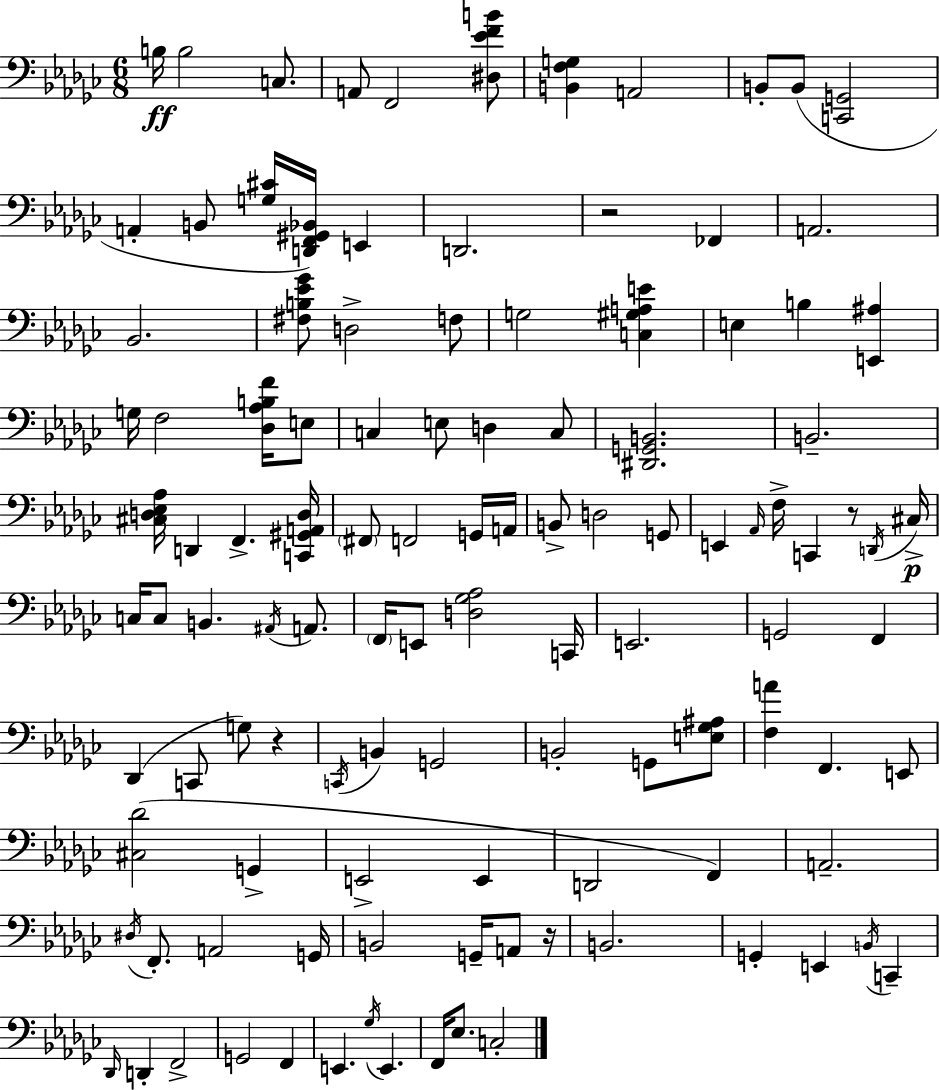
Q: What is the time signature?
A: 6/8